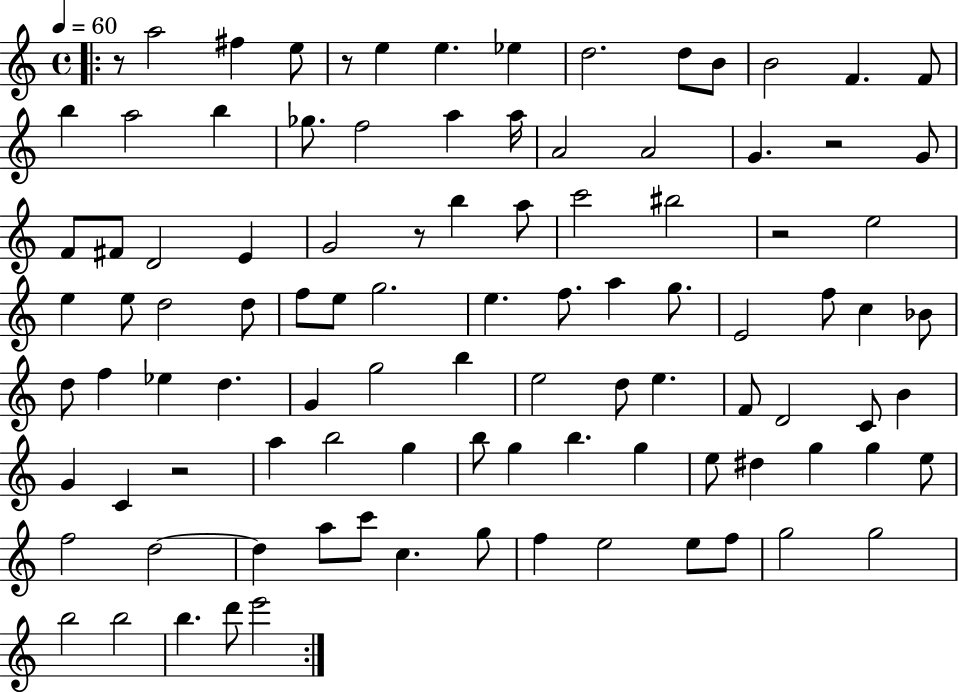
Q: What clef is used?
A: treble